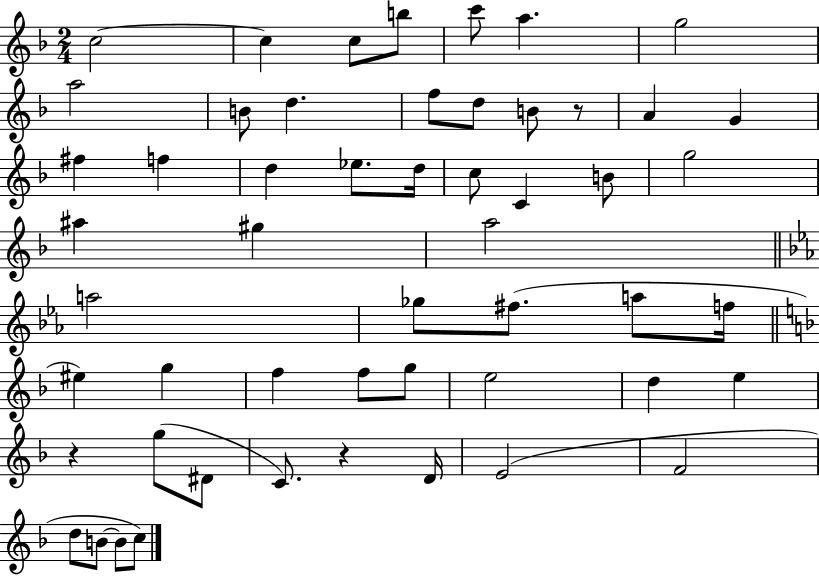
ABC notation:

X:1
T:
M:2/4
L:1/8
K:F
c4- | c2 c =b | c' a3 | g4 |
a4 | =B d3 | f d =B z | A2 G2 |
^f2 =f2 | d2 _e3/2 d/2 | c C2 =B | g4 |
^a2 ^g2 | a4 ||
K:Cm
=a4 | _g (^f3/2 =a =f/2 ||
K:F
^e2) g2 | f2 f g | e4 | d2 e2 |
z2 (g ^D | C3/2) z2 D/2 | (E4 | F4 |
d =B- =B c) |]